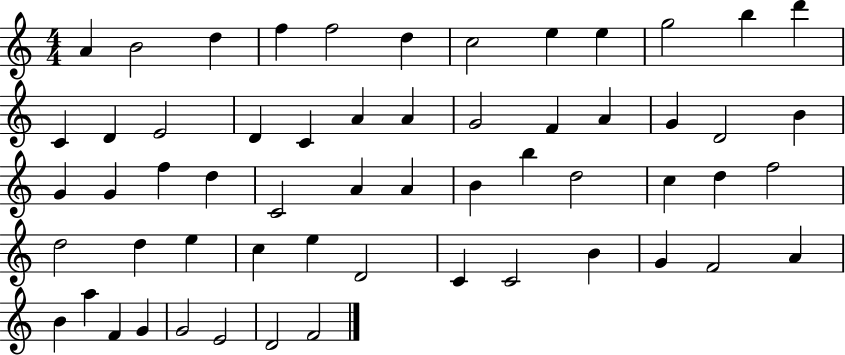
X:1
T:
M:4/4
L:1/8
K:C
A2 B4 d2 | f2 f4 d2 | c4 e2 e2 | g4 b2 d'2 |
C2 D2 E4 | D2 C2 A2 A2 | G4 F2 A2 | G2 D4 B2 |
G2 G2 f2 d2 | C4 A2 A2 | B2 b2 d4 | c2 d2 f4 |
d4 d2 e2 | c2 e2 D4 | C2 C4 B2 | G2 F4 A2 |
B2 a2 F2 G2 | G4 E4 | D4 F4 |]